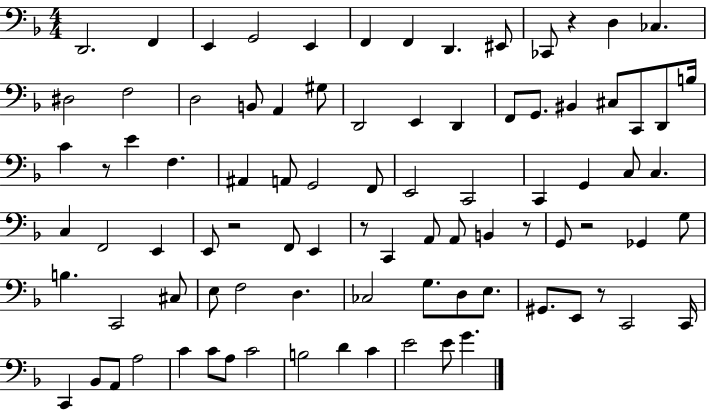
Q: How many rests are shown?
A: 7